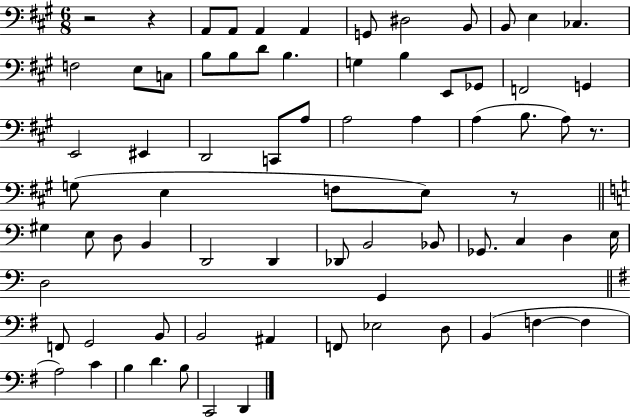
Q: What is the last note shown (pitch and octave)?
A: D2